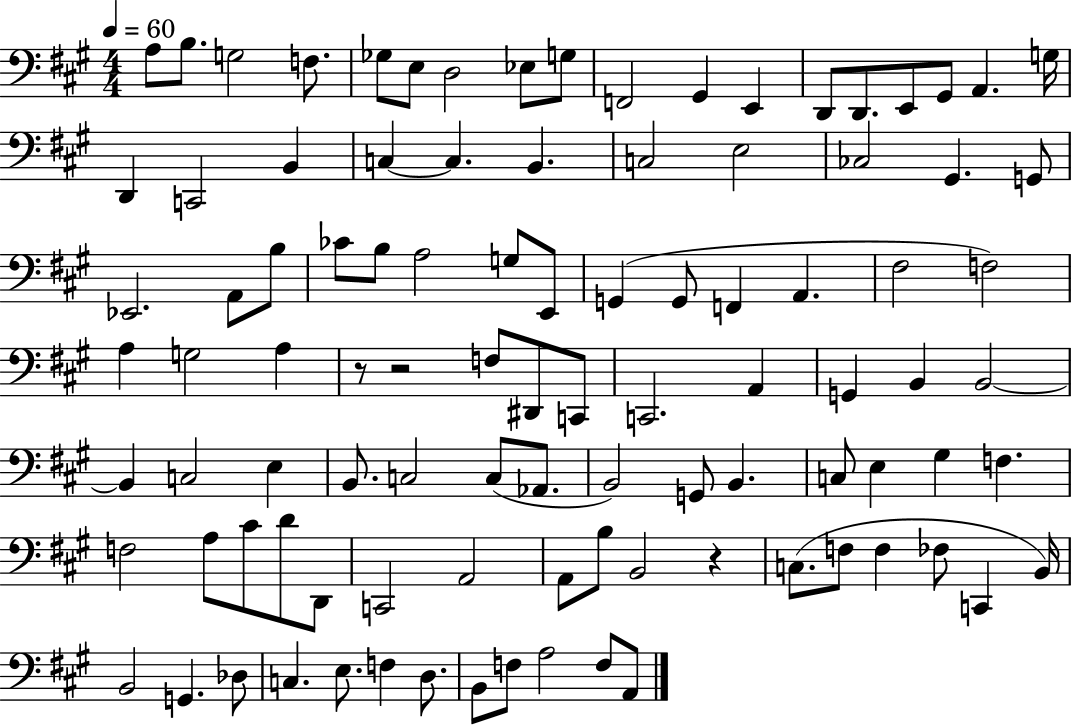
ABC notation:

X:1
T:
M:4/4
L:1/8
Q:1/4=60
K:A clef=bass
A, B,3/2 =G,4 =F,3/2 | _G, E, D,4 _E, =G, | =F,,4 G,,2 E,,2 | D,, D,,3/2 E,, G,, A,,3 =G,/2 |
D,,2 =C,,4 B,,2 | =C,2- =C,3 B,,3 | =C,4 E,4 | _C,4 G,,3 =G,, |
_E,,6 A,, B, | _C B, A,4 =G, E,, | (=G,,2 =G,, =F,,2 A,,3 | F,4 =F,4) |
A,2 =G,4 A,2 | z z4 =F, ^D,, =C,, | =C,,6 A,,2 | =G,,2 B,,2 B,,4- |
B,,2 =C,4 E,2 | B,,3/2 =C,4 (=C, _A,,3/2 | B,,4) =G,, B,,3 | =C, E,2 G,2 =F,3 |
=F,4 A, C D D,, | =C,,4 A,,4 | A,, B, B,,4 z2 | (=C,3/2 =F, =F,2 _F, =C,,2 B,,/2) |
B,,4 =G,,3 _D, | =C,3 E,3/2 =F,2 D,3/2 | B,, =F, A,4 =F, A,, |]